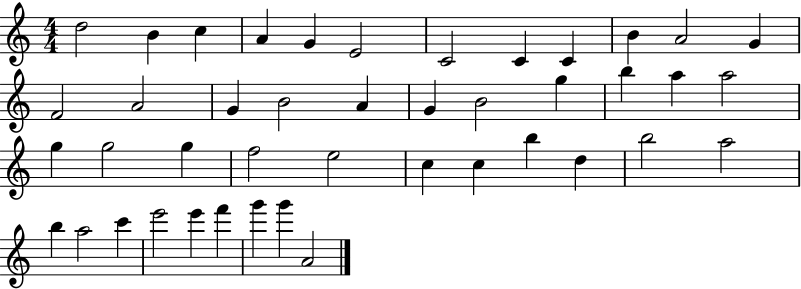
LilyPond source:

{
  \clef treble
  \numericTimeSignature
  \time 4/4
  \key c \major
  d''2 b'4 c''4 | a'4 g'4 e'2 | c'2 c'4 c'4 | b'4 a'2 g'4 | \break f'2 a'2 | g'4 b'2 a'4 | g'4 b'2 g''4 | b''4 a''4 a''2 | \break g''4 g''2 g''4 | f''2 e''2 | c''4 c''4 b''4 d''4 | b''2 a''2 | \break b''4 a''2 c'''4 | e'''2 e'''4 f'''4 | g'''4 g'''4 a'2 | \bar "|."
}